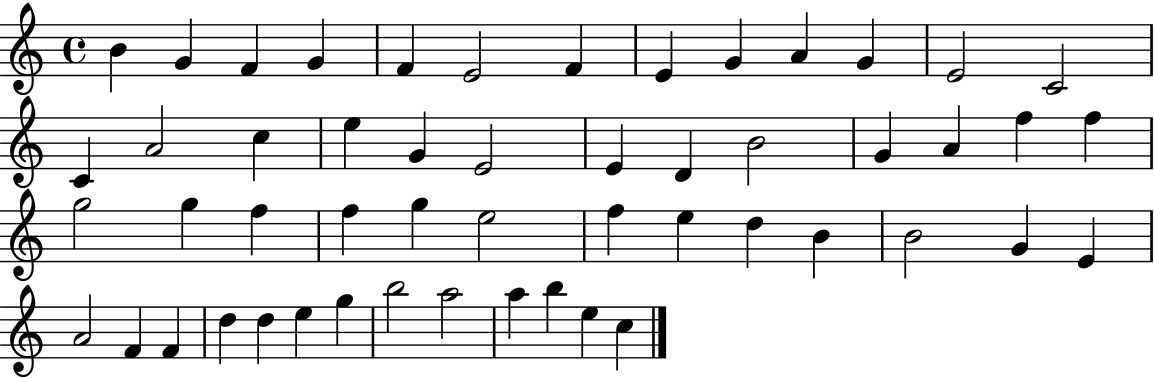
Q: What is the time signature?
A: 4/4